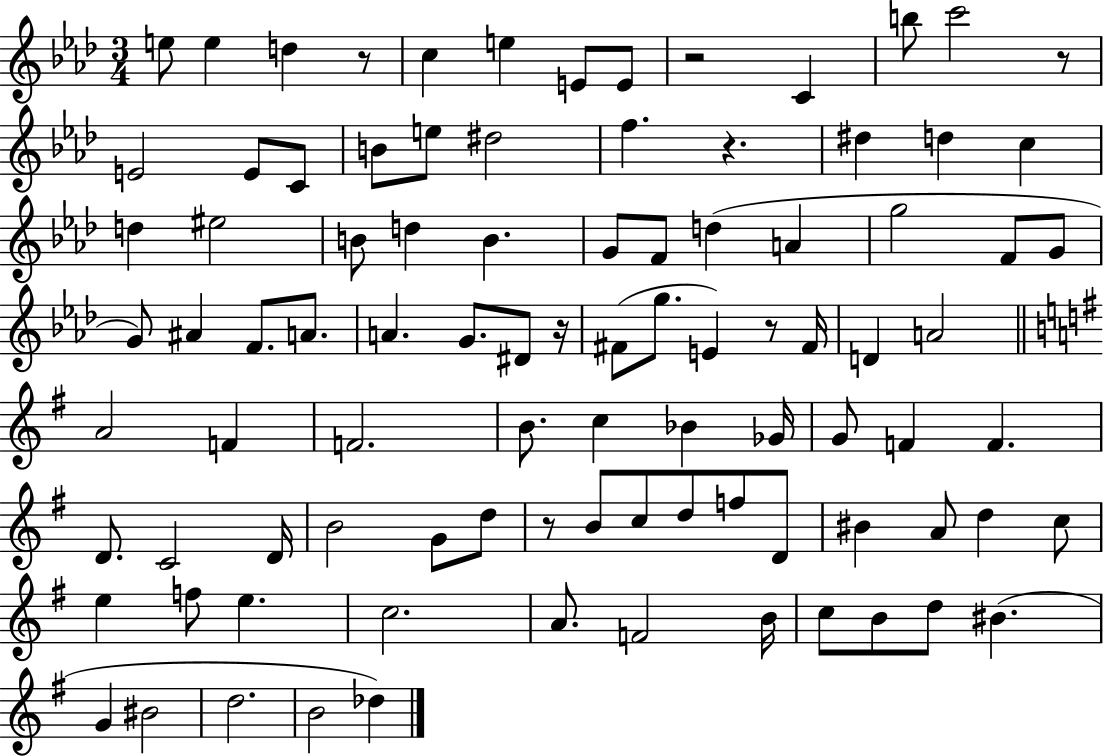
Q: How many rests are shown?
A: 7